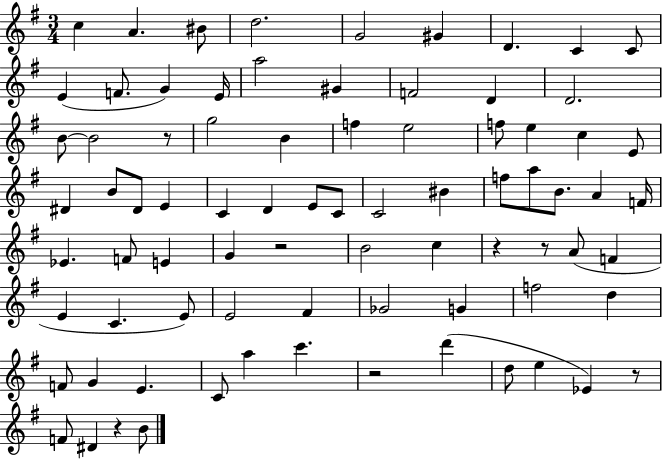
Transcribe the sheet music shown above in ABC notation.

X:1
T:
M:3/4
L:1/8
K:G
c2 A3 ^B | d6 | G4 ^G2 | D3 C2 C |
(E2 =F3/2 G2) E/2 | a4 ^G2 | =F4 D2 | D6 |
B- B4 z | g4 B2 | =f2 e4 | =f e2 c2 E |
^D2 B ^D E2 | C2 D2 E C | C4 ^B2 | =f a B3/2 A2 =F/2 |
_E3 =F =E2 | G2 z4 | B4 c2 | z2 z (A =F2 |
E2 C3 E) | E4 F2 | _G4 =G2 | =f4 d2 |
=F G2 E3 | C a2 c'3 | z4 (d'2 | d e2 _E2) z |
=F ^D2 z2 B |]